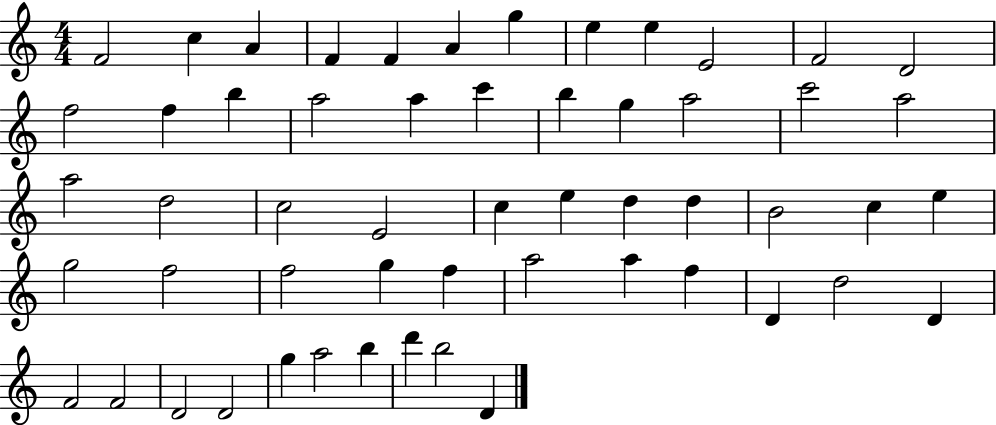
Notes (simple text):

F4/h C5/q A4/q F4/q F4/q A4/q G5/q E5/q E5/q E4/h F4/h D4/h F5/h F5/q B5/q A5/h A5/q C6/q B5/q G5/q A5/h C6/h A5/h A5/h D5/h C5/h E4/h C5/q E5/q D5/q D5/q B4/h C5/q E5/q G5/h F5/h F5/h G5/q F5/q A5/h A5/q F5/q D4/q D5/h D4/q F4/h F4/h D4/h D4/h G5/q A5/h B5/q D6/q B5/h D4/q